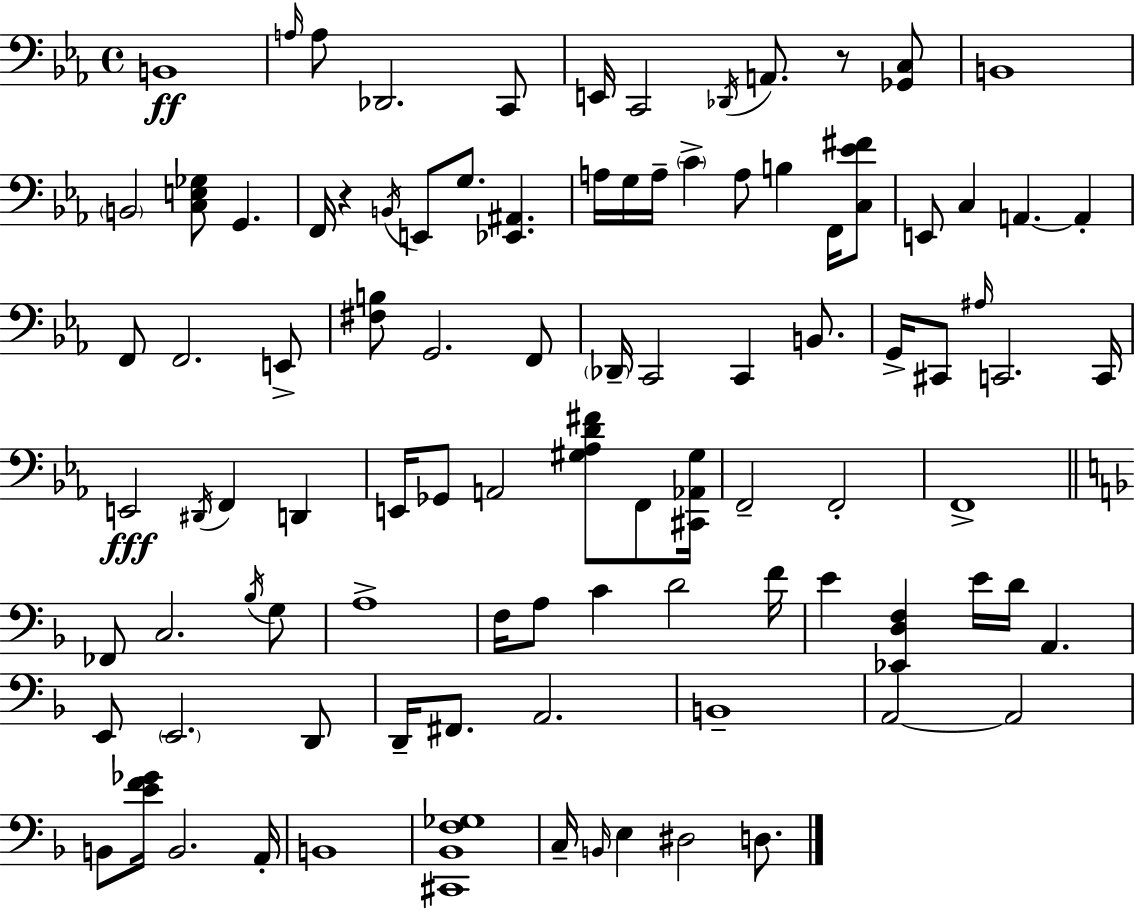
{
  \clef bass
  \time 4/4
  \defaultTimeSignature
  \key ees \major
  b,1\ff | \grace { a16 } a8 des,2. c,8 | e,16 c,2 \acciaccatura { des,16 } a,8. r8 <ges, c>8 | b,1 | \break \parenthesize b,2 <c e ges>8 g,4. | f,16 r4 \acciaccatura { b,16 } e,8 g8. <ees, ais,>4. | a16 g16 a16-- \parenthesize c'4-> a8 b4 f,16 <c ees' fis'>8 | e,8 c4 a,4.~ a,4-. | \break f,8 f,2. e,8-> | <fis b>8 g,2. f,8 | \parenthesize des,16-- c,2 c,4 b,8. | g,16-> cis,8 \grace { ais16 } c,2. c,16 | \break e,2\fff \acciaccatura { dis,16 } f,4 d,4 | e,16 ges,8 a,2 <gis aes d' fis'>8 f,8 <cis, aes, gis>16 | f,2-- f,2-. | f,1-> | \break \bar "||" \break \key d \minor fes,8 c2. \acciaccatura { bes16 } g8 | a1-> | f16 a8 c'4 d'2 f'16 | e'4 <ees, d f>4 e'16 d'16 a,4. | \break e,8 \parenthesize e,2. d,8 | d,16-- fis,8. a,2. | b,1-- | a,2~ a,2 | \break b,8 <e' f' ges'>16 b,2. a,16-. | b,1 | <cis, bes, f ges>1 | c16-- \grace { b,16 } e4 dis2 d8. | \break \bar "|."
}